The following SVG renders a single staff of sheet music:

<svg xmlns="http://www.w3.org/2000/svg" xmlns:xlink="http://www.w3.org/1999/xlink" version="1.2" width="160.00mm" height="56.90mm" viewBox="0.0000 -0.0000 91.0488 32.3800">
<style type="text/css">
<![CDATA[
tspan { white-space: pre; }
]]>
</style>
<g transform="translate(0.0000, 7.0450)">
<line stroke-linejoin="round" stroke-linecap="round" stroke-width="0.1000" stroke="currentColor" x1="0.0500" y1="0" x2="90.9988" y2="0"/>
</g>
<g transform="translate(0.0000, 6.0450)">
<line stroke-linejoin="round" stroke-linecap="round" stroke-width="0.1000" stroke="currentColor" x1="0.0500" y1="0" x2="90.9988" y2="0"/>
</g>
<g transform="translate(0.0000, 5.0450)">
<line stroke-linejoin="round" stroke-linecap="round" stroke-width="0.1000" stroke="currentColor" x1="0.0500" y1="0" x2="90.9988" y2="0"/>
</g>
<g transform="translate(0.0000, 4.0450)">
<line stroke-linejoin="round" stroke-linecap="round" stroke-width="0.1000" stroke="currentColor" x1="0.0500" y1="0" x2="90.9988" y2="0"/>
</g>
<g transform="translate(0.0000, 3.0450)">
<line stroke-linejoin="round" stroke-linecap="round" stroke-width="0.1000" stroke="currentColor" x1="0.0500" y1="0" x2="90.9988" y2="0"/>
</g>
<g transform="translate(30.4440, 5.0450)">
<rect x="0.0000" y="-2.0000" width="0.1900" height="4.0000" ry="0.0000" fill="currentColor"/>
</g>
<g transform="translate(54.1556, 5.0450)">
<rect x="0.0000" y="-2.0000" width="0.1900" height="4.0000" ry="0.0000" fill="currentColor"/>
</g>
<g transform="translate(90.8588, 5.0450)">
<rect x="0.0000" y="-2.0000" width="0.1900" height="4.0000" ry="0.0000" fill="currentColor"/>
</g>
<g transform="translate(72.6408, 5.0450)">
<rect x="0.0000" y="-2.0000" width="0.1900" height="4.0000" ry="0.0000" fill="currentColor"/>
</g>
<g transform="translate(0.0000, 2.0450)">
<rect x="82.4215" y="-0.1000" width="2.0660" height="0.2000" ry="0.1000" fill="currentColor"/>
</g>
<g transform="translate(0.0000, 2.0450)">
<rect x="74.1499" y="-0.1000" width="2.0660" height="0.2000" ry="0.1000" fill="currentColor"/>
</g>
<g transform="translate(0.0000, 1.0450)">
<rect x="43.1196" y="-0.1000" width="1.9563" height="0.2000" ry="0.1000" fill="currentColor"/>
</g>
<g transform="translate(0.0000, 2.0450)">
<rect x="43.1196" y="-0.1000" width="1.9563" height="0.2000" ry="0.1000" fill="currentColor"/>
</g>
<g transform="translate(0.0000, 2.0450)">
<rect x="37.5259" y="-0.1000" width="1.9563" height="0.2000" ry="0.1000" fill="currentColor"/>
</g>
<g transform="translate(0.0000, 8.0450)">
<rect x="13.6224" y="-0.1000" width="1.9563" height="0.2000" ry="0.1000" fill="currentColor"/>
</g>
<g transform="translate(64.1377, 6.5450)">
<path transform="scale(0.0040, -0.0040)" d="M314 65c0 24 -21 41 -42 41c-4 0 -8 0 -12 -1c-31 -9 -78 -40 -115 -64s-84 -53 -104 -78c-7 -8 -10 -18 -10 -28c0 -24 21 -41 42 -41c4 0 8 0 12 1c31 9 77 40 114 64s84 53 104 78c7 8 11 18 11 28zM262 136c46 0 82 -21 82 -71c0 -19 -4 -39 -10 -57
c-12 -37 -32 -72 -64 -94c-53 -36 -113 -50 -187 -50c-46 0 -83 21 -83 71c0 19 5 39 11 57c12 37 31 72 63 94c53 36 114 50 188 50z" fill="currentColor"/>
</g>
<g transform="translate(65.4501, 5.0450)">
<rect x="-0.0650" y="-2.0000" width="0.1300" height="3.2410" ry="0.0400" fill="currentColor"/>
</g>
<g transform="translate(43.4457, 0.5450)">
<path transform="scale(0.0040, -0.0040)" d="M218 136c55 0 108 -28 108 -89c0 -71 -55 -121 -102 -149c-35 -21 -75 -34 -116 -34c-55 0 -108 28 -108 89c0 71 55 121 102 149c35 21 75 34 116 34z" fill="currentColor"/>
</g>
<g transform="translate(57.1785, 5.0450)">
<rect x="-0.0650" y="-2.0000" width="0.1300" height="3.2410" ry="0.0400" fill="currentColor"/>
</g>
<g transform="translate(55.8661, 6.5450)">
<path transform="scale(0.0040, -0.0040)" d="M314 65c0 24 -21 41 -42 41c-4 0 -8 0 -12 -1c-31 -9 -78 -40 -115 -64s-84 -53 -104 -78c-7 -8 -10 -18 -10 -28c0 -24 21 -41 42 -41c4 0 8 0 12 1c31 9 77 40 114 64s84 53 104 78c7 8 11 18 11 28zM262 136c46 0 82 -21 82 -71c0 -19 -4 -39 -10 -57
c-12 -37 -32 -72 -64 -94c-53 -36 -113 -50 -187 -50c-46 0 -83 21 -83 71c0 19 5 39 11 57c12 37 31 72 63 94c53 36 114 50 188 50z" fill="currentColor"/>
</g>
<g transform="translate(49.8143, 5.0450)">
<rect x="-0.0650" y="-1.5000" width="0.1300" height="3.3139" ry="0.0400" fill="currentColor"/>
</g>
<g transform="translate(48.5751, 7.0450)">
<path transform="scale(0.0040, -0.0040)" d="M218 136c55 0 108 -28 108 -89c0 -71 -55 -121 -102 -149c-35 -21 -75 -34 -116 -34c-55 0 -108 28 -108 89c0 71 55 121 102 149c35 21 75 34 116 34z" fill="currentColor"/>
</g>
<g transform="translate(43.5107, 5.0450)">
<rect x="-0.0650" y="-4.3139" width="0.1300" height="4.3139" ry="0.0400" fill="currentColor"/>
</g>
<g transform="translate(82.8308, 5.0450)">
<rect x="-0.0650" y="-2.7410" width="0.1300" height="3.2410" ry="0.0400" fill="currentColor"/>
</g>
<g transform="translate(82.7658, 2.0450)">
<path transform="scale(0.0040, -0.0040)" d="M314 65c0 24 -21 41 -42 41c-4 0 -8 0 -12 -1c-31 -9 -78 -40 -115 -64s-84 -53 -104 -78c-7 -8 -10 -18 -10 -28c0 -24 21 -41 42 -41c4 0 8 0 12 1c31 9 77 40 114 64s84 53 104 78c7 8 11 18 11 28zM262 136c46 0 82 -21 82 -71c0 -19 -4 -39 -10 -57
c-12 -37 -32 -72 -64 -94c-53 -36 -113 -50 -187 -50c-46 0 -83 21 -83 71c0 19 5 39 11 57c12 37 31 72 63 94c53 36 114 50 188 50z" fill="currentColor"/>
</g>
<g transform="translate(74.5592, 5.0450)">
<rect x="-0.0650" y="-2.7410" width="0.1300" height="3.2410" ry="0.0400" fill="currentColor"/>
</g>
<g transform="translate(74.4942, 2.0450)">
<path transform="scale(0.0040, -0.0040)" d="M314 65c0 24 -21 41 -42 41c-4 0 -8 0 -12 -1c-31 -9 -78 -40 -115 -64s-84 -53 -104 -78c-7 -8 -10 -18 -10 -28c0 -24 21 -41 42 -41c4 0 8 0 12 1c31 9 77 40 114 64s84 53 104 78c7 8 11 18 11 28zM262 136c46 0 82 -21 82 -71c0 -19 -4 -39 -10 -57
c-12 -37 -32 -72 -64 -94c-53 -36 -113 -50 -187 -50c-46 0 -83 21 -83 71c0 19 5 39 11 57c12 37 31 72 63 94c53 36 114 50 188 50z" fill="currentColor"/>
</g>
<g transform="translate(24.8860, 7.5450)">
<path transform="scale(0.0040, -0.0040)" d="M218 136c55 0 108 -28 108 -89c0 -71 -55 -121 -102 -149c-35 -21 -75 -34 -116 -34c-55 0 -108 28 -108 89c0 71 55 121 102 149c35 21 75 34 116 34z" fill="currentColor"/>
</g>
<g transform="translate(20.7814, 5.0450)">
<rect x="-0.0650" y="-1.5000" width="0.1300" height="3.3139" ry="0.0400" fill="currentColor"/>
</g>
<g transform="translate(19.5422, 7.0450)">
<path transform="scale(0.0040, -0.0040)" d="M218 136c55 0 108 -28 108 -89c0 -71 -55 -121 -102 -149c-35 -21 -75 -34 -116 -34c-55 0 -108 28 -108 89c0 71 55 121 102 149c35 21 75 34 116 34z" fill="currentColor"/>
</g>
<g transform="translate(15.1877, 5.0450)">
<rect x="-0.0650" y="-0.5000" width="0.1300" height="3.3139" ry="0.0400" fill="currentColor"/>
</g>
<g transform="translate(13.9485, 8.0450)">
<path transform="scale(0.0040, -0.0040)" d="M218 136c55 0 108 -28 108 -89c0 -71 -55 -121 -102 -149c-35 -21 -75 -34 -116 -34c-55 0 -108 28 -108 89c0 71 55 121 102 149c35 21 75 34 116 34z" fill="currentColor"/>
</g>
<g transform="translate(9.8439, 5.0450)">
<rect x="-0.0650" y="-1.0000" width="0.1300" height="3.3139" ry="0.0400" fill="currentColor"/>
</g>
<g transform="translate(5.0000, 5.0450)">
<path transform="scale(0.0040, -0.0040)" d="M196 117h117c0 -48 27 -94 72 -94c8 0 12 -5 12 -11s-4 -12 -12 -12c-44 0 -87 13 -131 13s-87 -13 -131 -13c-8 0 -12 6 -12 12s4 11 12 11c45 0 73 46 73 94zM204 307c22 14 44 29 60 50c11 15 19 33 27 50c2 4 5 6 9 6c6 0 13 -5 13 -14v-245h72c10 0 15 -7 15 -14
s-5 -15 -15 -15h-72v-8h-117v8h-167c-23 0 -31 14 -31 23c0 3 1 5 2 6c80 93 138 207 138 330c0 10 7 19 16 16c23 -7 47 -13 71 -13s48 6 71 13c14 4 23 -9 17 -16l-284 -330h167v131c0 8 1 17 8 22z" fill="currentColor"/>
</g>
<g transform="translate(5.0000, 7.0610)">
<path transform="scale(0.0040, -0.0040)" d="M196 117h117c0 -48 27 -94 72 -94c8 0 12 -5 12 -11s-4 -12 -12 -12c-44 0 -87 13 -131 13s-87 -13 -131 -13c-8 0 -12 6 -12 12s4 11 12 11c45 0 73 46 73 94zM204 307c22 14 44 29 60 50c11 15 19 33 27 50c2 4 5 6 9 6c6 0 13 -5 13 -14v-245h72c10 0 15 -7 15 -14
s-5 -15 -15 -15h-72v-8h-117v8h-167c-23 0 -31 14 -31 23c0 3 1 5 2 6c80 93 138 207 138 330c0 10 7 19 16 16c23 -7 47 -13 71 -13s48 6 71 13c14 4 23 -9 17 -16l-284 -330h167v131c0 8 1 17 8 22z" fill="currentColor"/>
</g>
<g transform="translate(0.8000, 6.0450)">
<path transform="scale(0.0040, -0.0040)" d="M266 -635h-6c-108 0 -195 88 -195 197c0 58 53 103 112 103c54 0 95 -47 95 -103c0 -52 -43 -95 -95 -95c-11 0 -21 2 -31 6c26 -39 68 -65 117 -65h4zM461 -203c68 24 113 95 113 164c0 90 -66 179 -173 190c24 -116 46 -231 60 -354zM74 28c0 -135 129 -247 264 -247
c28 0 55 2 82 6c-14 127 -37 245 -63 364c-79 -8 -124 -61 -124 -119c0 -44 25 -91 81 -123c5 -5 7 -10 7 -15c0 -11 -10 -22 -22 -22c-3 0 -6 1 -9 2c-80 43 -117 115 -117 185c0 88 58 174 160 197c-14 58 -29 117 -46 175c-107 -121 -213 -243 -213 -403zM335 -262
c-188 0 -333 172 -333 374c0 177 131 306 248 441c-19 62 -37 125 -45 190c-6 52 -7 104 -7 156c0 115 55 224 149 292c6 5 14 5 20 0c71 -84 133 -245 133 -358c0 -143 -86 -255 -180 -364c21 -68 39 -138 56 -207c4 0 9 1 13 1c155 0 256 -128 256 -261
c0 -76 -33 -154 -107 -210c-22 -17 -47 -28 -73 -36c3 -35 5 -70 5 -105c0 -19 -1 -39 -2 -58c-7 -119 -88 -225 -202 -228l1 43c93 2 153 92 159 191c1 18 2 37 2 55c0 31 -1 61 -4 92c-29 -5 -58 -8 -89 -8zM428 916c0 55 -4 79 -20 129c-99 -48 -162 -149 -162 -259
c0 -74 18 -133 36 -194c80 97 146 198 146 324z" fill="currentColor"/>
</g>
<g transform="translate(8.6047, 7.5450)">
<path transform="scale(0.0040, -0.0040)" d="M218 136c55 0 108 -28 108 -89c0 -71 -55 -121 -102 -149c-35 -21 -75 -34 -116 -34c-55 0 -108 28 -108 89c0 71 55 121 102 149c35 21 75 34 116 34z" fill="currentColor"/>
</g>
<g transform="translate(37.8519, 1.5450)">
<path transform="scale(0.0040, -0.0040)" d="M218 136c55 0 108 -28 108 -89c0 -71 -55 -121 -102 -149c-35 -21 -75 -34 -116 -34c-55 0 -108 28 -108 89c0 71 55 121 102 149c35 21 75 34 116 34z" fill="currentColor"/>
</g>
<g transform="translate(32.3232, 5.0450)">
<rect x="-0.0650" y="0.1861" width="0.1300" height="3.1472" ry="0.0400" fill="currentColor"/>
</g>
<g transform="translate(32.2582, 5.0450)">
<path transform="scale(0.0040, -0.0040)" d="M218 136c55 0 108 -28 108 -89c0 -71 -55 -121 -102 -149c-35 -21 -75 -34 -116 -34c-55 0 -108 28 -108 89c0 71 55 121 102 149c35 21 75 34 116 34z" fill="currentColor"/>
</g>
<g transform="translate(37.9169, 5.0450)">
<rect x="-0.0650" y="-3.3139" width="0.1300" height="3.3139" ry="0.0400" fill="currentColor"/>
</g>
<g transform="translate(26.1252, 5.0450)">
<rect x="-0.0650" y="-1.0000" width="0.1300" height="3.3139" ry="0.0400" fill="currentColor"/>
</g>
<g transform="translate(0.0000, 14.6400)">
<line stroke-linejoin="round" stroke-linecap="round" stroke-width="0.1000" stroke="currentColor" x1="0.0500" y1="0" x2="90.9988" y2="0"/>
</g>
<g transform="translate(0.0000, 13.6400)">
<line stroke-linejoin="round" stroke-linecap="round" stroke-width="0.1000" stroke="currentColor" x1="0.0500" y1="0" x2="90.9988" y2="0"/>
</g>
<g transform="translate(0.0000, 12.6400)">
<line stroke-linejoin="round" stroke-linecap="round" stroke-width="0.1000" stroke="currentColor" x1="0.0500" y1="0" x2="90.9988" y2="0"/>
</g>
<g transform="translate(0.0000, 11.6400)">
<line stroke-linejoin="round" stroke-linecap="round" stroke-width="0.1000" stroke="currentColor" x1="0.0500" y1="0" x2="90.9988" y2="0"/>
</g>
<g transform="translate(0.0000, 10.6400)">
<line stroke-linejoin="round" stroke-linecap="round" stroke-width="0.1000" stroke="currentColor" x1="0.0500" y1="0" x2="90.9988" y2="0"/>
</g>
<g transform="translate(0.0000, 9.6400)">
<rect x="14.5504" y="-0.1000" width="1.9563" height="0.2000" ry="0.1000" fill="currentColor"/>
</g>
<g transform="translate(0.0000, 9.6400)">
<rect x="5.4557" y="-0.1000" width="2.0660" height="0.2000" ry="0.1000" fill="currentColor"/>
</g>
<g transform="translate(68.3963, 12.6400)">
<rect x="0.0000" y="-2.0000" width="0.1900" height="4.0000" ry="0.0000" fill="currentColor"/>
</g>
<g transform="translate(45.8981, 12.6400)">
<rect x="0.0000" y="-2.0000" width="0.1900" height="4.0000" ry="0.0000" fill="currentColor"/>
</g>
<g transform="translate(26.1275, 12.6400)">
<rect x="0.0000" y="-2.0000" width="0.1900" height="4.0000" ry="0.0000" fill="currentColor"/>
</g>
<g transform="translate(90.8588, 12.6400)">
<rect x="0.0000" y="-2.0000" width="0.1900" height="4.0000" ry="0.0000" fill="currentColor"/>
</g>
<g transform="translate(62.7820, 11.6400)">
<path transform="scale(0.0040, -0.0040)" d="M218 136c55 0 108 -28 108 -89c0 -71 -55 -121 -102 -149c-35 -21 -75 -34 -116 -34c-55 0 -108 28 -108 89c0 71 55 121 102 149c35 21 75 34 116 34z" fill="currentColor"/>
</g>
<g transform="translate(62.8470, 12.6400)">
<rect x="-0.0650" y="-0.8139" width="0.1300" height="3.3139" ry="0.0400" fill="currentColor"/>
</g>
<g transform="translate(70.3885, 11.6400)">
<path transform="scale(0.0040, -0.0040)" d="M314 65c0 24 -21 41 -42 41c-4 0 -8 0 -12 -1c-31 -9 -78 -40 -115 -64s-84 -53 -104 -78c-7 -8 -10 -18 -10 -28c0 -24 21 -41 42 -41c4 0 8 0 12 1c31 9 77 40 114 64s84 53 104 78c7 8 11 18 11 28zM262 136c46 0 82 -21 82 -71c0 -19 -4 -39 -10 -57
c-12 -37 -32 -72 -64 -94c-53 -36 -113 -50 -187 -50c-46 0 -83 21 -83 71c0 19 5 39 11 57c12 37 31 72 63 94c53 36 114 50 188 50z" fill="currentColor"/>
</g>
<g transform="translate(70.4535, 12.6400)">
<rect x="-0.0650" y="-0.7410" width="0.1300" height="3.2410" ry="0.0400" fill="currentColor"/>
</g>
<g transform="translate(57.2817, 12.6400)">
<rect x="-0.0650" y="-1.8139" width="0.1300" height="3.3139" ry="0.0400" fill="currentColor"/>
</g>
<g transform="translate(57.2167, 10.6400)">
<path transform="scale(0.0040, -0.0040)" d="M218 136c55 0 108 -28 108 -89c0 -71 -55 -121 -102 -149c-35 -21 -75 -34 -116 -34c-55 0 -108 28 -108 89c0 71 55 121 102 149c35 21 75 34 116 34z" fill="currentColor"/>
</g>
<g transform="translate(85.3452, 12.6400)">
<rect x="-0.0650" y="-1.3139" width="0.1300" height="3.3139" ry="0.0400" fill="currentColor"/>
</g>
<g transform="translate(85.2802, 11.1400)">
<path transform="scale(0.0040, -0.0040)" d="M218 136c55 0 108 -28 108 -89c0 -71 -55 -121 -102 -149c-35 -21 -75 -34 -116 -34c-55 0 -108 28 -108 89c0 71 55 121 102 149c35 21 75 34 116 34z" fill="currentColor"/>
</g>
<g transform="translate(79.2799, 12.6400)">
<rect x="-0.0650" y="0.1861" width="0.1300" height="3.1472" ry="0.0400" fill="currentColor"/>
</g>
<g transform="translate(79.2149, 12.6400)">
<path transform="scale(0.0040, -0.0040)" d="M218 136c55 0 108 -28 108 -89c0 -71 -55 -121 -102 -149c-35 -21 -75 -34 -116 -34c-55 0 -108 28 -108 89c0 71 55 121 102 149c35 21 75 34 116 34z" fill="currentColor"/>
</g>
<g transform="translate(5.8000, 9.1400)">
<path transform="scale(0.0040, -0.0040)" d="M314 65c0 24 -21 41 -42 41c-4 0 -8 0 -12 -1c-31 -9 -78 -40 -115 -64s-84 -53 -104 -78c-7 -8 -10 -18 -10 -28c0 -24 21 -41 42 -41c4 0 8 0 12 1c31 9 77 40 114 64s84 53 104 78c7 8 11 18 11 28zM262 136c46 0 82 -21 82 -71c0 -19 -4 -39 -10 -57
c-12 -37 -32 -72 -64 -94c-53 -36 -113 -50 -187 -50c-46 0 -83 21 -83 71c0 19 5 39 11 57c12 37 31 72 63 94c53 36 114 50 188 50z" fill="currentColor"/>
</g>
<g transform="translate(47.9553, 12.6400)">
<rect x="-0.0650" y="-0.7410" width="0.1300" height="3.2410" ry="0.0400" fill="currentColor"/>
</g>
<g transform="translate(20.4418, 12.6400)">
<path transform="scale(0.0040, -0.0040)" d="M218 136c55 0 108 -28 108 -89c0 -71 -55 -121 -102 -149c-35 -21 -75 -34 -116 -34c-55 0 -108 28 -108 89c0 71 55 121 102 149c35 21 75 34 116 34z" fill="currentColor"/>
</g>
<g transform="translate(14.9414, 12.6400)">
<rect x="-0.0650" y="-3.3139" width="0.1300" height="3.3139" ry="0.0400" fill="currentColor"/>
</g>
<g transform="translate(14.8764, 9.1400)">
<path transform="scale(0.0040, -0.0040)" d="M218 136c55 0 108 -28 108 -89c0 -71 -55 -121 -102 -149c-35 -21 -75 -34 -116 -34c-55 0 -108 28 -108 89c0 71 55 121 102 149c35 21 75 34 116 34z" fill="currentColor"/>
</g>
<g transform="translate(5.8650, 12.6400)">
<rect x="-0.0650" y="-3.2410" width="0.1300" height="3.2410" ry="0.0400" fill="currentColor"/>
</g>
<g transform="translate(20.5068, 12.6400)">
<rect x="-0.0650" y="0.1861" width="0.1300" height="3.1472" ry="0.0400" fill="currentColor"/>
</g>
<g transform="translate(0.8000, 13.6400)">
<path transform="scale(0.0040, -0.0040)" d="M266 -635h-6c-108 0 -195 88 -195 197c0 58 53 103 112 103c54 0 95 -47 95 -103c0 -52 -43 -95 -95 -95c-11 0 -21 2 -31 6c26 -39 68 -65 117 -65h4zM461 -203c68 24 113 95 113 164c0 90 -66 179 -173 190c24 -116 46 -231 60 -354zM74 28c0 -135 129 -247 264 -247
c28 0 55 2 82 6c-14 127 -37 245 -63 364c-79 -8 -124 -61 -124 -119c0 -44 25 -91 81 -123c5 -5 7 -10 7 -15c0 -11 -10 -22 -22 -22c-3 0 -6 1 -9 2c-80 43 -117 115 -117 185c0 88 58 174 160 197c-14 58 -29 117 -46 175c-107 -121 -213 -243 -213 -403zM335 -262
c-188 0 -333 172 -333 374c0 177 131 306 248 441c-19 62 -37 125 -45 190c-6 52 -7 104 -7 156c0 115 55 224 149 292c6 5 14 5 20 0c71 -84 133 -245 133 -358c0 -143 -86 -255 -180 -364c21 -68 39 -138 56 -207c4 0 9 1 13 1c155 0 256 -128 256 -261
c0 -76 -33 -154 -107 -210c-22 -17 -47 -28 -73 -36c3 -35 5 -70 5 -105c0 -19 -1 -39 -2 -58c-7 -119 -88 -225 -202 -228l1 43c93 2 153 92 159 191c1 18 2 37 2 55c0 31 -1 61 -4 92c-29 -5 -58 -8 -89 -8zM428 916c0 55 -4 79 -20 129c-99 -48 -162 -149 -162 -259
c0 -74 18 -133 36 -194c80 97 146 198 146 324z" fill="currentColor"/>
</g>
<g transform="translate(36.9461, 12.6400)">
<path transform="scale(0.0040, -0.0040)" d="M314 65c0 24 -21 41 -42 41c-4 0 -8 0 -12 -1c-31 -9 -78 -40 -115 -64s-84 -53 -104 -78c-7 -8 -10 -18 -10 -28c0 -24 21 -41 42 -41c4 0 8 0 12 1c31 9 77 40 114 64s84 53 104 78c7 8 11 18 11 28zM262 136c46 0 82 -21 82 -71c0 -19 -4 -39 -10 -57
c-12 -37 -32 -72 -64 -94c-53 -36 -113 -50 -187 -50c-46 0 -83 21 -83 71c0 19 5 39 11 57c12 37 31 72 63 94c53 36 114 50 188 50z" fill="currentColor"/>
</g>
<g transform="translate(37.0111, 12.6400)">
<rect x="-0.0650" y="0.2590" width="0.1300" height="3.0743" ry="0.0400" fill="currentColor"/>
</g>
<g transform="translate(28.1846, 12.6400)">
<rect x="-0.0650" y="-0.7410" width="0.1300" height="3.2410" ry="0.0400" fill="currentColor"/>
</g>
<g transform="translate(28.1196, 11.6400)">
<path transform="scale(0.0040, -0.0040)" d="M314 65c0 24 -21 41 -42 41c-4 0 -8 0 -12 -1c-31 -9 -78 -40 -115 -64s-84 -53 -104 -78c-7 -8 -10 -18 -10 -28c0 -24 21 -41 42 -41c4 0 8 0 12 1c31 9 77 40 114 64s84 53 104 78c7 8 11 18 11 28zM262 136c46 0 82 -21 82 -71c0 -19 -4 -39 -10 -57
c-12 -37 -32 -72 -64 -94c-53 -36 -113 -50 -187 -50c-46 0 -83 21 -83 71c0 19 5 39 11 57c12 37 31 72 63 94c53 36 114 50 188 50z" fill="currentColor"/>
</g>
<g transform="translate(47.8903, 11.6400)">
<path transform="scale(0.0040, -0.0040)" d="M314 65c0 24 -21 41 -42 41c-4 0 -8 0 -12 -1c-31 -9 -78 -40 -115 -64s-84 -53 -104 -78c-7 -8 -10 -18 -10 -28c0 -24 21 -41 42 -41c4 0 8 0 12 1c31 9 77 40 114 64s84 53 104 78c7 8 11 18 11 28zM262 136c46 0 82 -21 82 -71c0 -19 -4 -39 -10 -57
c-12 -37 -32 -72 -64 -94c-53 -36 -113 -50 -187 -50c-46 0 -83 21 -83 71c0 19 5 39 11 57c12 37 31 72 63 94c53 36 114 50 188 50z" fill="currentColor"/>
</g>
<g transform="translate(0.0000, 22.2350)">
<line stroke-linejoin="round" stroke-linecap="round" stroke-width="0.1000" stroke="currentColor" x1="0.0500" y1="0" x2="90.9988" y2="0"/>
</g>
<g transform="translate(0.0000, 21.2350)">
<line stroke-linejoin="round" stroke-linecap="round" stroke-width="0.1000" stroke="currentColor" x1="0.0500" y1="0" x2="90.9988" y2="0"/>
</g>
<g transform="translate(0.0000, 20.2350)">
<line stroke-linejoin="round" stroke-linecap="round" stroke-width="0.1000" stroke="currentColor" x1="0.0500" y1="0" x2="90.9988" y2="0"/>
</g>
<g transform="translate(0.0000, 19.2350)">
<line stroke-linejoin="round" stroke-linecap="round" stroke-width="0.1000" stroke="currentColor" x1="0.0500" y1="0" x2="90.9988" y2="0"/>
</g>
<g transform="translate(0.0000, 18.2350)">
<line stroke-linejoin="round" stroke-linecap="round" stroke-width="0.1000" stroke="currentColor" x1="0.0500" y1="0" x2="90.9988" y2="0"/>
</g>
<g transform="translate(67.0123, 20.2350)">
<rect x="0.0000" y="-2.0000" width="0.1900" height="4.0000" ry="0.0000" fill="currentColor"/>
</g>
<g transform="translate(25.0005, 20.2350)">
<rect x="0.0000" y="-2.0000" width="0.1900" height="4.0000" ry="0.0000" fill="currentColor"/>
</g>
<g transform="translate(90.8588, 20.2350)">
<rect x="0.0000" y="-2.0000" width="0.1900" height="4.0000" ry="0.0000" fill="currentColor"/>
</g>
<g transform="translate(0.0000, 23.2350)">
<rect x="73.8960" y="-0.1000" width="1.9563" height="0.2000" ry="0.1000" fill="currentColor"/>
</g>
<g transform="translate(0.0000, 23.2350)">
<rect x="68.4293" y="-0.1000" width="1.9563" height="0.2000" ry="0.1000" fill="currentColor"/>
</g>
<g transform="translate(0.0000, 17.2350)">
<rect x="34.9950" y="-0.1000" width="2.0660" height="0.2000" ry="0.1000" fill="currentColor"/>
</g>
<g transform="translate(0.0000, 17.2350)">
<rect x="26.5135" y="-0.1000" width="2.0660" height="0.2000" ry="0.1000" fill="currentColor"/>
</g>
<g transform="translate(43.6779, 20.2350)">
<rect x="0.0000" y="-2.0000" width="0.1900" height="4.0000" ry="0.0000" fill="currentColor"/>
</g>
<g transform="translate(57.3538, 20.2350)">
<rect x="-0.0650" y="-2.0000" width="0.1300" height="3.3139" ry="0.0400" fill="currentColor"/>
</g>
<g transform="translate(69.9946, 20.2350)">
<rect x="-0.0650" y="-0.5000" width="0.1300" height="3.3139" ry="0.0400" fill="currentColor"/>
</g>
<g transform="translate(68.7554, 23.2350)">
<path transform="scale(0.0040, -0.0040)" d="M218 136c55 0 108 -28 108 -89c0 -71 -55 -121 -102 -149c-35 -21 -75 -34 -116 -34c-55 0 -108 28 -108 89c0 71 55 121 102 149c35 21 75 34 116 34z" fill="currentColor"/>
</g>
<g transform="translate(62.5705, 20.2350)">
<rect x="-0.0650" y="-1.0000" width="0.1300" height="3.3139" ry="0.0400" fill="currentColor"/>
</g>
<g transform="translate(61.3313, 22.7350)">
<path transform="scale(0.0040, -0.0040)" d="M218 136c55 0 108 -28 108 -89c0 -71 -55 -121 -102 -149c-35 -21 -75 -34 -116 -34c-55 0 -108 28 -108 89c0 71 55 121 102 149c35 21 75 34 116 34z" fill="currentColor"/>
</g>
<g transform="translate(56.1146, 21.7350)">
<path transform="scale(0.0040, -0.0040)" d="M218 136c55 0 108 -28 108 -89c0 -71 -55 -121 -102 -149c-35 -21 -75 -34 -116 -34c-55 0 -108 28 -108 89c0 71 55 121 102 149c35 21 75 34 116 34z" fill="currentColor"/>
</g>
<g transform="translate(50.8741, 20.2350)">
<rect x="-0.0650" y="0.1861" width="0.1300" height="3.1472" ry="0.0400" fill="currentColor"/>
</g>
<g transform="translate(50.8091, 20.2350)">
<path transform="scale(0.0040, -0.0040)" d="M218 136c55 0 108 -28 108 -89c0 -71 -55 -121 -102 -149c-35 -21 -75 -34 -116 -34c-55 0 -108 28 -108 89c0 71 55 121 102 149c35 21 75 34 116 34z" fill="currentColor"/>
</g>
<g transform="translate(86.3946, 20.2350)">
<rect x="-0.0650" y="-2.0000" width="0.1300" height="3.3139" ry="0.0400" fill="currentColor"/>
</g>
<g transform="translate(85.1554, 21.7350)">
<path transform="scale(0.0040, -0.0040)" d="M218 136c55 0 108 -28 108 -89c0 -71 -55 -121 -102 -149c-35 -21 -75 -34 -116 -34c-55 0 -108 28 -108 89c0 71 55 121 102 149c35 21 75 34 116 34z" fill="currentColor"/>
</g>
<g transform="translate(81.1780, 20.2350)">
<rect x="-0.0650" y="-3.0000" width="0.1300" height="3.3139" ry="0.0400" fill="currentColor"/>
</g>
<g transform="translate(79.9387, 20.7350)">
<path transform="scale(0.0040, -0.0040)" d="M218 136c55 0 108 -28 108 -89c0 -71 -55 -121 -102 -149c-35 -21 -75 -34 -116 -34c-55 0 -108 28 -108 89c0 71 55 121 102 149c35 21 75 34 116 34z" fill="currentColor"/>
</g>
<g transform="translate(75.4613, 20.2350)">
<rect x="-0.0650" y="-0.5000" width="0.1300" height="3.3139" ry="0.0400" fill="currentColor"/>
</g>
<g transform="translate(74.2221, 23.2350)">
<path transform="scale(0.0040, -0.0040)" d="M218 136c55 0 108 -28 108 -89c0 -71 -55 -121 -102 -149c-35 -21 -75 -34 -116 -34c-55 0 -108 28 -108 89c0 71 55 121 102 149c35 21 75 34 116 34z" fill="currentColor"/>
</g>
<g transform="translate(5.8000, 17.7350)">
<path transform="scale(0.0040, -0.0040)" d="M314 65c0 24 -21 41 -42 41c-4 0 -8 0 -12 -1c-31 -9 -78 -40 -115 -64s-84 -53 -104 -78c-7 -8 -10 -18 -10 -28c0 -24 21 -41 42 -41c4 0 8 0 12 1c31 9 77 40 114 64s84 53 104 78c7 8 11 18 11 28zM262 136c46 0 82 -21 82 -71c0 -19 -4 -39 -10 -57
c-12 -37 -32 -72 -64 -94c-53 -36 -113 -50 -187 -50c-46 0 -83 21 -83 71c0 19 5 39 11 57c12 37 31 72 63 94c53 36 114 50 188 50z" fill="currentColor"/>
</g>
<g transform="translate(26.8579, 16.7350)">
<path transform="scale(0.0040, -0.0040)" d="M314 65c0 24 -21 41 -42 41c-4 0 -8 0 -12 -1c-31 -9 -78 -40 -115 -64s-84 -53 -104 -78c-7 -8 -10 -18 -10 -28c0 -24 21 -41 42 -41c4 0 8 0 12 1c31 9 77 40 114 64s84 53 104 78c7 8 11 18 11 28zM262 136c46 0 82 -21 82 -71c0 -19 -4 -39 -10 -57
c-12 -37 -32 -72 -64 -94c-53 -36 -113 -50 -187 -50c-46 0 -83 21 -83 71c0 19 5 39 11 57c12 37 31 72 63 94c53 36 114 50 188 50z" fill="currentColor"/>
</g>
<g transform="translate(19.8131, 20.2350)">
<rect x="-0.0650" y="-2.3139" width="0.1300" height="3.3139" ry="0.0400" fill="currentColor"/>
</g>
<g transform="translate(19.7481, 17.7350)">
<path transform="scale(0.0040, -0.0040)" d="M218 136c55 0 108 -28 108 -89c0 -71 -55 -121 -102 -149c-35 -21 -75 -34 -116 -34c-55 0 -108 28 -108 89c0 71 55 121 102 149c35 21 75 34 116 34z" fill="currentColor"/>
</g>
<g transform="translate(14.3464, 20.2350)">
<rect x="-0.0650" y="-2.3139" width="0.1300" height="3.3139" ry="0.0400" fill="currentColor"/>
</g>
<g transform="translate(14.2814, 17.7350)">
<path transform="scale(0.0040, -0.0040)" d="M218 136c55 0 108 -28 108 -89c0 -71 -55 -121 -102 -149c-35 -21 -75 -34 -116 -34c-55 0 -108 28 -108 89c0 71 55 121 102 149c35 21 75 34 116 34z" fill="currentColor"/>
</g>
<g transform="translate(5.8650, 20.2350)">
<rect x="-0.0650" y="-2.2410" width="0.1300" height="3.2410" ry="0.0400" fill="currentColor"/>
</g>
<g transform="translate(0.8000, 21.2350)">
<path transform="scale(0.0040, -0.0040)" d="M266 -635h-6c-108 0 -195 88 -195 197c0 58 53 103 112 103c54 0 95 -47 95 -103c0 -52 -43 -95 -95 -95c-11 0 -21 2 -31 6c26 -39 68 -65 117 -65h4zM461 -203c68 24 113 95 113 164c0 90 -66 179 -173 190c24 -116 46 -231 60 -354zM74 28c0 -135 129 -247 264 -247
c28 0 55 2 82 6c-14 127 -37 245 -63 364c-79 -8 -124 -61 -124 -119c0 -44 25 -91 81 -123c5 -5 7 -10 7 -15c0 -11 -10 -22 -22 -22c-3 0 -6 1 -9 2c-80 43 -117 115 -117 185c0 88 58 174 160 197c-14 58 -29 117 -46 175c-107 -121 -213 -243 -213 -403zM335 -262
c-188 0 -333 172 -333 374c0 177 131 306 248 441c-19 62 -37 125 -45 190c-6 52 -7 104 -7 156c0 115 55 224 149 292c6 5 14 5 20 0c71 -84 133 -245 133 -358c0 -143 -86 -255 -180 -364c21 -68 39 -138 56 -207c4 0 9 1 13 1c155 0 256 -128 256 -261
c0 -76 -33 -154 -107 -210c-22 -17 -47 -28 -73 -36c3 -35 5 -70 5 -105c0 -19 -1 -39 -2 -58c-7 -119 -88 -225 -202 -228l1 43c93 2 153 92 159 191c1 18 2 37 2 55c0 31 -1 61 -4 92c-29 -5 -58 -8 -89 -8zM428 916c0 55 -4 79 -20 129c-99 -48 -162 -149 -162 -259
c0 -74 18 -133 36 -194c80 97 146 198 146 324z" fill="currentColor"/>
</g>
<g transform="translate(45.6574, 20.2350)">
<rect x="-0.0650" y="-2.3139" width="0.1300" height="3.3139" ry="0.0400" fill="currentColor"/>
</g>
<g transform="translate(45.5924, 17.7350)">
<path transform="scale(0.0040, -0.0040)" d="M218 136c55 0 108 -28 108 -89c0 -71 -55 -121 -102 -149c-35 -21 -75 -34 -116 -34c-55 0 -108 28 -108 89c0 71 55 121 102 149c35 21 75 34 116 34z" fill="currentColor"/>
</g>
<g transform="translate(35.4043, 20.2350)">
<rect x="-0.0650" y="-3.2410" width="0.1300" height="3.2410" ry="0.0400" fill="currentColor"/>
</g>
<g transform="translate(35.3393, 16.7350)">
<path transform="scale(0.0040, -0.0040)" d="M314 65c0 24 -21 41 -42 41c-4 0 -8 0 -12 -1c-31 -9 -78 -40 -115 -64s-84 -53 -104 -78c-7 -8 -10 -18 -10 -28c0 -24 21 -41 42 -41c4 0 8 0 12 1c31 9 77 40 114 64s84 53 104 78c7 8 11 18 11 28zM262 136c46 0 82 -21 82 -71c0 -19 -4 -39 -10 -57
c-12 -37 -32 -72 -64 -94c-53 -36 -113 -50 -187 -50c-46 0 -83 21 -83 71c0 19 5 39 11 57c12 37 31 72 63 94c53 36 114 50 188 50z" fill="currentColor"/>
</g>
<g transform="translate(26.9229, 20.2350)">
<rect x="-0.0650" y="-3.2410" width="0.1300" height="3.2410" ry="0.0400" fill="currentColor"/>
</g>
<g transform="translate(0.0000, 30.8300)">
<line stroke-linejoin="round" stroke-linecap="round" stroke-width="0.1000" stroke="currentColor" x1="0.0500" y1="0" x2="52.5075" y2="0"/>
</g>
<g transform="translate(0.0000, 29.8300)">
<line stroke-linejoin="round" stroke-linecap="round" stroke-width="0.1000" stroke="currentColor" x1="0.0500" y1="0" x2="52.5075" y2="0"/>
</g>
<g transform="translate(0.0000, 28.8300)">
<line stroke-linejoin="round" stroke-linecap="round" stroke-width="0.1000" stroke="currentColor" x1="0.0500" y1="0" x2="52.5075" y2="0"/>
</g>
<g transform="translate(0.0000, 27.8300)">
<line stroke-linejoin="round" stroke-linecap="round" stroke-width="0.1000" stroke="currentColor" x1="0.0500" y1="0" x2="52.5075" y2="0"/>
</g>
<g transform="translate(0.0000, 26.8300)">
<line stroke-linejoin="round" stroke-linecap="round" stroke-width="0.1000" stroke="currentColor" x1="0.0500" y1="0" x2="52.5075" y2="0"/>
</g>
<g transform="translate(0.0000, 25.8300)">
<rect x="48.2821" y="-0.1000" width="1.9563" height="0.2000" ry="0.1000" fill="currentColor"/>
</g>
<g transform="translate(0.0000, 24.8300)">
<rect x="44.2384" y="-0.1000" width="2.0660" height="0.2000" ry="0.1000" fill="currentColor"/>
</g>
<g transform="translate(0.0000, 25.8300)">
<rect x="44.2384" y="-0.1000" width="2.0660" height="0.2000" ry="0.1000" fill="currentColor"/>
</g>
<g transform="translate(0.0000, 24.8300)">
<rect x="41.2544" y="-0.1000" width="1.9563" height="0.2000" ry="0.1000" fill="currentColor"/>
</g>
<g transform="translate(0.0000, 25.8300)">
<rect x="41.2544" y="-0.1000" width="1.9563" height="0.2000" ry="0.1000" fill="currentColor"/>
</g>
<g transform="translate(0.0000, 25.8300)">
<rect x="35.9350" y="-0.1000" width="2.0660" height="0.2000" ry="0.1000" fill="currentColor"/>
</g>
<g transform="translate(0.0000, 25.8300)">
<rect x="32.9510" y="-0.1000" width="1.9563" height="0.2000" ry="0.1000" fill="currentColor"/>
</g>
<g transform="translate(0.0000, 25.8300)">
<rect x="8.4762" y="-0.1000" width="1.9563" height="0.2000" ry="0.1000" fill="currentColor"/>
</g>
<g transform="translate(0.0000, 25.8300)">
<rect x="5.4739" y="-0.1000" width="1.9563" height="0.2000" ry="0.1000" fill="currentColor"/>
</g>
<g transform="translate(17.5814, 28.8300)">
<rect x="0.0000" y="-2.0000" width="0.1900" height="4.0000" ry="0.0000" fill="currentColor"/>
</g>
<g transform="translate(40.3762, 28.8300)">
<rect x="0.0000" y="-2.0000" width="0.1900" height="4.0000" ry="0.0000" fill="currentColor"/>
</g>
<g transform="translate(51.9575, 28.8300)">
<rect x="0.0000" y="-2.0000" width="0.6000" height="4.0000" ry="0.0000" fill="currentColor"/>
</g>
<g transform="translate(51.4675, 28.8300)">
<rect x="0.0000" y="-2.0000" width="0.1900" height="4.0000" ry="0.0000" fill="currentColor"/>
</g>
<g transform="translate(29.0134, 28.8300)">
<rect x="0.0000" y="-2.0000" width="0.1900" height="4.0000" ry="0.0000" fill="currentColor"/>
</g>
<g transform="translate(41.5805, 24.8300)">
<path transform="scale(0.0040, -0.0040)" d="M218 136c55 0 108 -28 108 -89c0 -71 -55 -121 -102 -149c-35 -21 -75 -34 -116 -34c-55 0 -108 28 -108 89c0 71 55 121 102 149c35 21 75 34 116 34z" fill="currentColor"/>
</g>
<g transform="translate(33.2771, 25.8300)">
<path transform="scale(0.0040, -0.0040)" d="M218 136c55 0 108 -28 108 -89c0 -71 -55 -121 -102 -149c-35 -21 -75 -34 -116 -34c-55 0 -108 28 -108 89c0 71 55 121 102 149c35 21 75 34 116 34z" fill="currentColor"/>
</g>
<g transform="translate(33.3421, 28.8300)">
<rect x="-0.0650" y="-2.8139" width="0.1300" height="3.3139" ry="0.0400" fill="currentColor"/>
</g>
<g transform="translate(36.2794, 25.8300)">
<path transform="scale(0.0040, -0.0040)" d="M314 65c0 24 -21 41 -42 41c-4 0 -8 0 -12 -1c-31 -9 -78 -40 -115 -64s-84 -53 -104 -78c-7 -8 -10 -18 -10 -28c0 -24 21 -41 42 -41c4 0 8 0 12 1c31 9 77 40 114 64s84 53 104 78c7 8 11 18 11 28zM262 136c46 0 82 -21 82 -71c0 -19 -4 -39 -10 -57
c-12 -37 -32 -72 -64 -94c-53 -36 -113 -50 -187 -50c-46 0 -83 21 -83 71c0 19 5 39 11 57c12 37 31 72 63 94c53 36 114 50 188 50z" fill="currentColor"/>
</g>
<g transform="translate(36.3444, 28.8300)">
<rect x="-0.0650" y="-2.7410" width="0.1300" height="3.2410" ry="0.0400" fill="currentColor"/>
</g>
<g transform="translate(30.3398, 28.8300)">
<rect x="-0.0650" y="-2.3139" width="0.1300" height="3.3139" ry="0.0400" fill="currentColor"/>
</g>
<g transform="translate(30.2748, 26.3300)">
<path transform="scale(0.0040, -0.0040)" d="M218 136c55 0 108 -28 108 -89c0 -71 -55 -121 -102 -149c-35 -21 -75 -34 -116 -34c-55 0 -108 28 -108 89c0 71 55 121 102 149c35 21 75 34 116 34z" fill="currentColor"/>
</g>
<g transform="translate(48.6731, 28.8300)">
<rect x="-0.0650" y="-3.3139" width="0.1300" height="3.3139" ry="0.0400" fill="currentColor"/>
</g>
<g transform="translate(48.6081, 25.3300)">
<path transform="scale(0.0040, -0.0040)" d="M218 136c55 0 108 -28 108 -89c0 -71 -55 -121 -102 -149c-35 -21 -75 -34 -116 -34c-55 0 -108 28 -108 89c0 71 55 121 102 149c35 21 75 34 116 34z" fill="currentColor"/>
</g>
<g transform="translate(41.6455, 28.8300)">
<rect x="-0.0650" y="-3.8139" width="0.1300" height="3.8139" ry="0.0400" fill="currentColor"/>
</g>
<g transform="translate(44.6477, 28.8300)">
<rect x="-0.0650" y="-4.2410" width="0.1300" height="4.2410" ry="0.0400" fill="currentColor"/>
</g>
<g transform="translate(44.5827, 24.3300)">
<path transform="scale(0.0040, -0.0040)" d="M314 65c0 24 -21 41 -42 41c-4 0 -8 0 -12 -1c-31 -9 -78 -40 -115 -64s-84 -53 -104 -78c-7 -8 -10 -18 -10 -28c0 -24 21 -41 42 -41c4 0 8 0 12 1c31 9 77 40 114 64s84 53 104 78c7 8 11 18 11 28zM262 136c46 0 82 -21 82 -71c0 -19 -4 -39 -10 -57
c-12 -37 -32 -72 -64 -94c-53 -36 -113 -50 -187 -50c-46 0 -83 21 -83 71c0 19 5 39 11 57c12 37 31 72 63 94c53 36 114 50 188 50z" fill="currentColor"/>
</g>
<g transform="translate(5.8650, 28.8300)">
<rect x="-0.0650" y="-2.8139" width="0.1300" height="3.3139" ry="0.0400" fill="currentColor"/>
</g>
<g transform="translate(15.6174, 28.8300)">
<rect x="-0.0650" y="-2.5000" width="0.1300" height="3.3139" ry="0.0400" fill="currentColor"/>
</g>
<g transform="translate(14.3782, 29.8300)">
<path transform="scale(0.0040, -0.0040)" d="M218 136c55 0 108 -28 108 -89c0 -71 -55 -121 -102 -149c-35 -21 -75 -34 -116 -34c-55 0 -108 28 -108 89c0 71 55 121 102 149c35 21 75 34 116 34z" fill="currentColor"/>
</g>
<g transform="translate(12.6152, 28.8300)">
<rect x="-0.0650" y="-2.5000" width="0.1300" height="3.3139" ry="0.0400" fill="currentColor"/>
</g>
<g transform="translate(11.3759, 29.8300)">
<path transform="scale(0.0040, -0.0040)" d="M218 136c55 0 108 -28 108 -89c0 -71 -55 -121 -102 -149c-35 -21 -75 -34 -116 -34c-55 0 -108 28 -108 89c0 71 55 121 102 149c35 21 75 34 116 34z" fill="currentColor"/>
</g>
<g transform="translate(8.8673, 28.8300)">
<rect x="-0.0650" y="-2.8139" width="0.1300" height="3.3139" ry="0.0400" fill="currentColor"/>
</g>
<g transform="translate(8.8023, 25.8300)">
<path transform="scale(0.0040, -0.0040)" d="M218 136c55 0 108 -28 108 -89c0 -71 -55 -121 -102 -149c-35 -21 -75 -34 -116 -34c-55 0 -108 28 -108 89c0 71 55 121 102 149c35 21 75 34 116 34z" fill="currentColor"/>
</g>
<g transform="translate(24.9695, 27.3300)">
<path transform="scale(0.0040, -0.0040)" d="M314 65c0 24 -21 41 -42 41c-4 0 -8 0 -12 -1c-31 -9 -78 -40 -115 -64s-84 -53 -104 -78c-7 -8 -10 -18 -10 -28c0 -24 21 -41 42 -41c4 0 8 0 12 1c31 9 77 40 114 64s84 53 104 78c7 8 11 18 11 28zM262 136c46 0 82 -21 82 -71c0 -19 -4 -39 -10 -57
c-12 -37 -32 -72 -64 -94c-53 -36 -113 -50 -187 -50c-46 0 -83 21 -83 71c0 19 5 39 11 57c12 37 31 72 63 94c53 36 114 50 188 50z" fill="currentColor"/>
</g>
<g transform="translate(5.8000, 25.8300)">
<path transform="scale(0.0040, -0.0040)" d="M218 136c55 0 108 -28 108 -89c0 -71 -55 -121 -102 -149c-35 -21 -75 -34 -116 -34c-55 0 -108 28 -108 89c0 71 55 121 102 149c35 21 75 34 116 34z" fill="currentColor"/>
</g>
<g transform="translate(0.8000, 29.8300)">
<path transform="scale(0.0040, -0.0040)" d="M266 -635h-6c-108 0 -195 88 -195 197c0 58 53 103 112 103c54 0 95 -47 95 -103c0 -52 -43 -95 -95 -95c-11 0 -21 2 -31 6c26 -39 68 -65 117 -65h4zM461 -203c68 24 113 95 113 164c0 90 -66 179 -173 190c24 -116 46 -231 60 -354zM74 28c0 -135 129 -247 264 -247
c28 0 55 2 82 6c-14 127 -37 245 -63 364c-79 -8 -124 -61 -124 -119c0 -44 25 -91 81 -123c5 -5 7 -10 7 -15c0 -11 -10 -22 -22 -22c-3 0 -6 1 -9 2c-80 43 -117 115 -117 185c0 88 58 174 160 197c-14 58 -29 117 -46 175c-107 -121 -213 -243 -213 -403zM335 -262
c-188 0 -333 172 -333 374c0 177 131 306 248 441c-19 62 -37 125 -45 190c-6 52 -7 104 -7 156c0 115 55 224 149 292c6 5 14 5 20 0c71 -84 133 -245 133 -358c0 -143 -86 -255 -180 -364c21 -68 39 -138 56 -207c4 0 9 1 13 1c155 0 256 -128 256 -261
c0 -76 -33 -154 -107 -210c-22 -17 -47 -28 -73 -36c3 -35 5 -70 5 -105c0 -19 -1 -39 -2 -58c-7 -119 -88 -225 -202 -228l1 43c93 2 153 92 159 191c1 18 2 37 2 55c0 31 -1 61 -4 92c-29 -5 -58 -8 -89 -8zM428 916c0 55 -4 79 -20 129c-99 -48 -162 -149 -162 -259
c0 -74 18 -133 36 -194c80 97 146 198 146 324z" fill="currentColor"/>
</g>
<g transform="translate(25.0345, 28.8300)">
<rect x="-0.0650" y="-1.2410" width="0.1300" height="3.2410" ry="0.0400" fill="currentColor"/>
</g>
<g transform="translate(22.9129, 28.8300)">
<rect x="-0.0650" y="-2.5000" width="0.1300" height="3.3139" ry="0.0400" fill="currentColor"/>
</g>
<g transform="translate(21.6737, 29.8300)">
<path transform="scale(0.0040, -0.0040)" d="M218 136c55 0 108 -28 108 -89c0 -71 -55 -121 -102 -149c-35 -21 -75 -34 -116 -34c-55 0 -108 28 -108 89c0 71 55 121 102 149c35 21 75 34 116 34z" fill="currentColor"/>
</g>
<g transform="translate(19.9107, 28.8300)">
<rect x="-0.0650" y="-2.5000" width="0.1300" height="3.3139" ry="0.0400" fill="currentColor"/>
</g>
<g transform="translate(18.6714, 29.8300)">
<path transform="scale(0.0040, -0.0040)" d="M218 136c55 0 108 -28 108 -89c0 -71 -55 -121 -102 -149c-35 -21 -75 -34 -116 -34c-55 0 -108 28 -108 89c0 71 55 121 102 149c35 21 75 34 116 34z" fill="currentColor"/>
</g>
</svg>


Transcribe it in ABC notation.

X:1
T:
M:4/4
L:1/8
K:C
D2 C2 E2 D2 | B2 b2 d'2 E2 | F4 F4 | a4 a4 |
b4 b2 B2 | d4 B4 | d4 f2 d2 | d4 B2 e2 |
g4 g2 g2 | b4 b4 | g2 B2 F2 D2 | C2 C2 A2 F2 |
a2 a2 G2 G2 | G2 G2 e4 | g2 a2 a4 | c'2 d'4 b2 |]